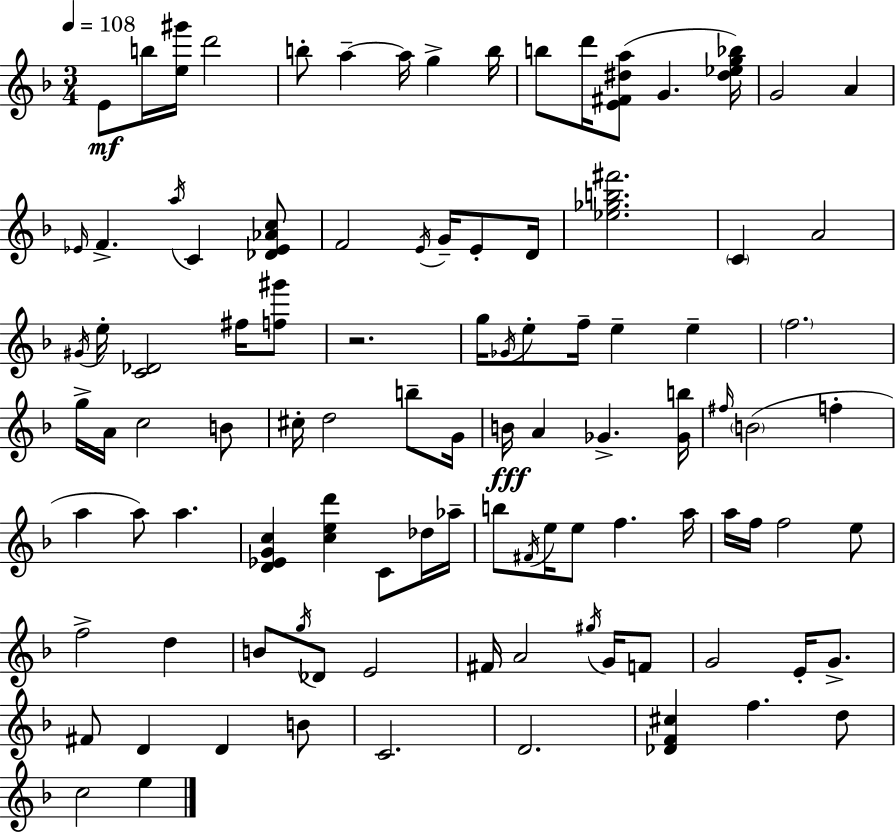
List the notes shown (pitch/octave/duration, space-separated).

E4/e B5/s [E5,G#6]/s D6/h B5/e A5/q A5/s G5/q B5/s B5/e D6/s [E4,F#4,D#5,A5]/e G4/q. [D#5,Eb5,G5,Bb5]/s G4/h A4/q {Eb4/s} F4/q. {A5/s} C4/q [Db4,Eb4,Ab4,C5]/e F4/h {E4/s} G4/s E4/e D4/s [Eb5,Gb5,B5,F#6]/h. C4/q A4/h {G#4/s} E5/s [C4,Db4]/h F#5/s [F5,G#6]/e R/h. G5/s {Gb4/s} E5/e F5/s E5/q E5/q F5/h. G5/s A4/s C5/h B4/e C#5/s D5/h B5/e G4/s B4/s A4/q Gb4/q. [Gb4,B5]/s {F#5/s} B4/h F5/q A5/q A5/e A5/q. [D4,Eb4,G4,C5]/q [C5,E5,D6]/q C4/e Db5/s Ab5/s B5/e {F#4/s} E5/s E5/e F5/q. A5/s A5/s F5/s F5/h E5/e F5/h D5/q B4/e {G5/s} Db4/e E4/h F#4/s A4/h {G#5/s} G4/s F4/e G4/h E4/s G4/e. F#4/e D4/q D4/q B4/e C4/h. D4/h. [Db4,F4,C#5]/q F5/q. D5/e C5/h E5/q